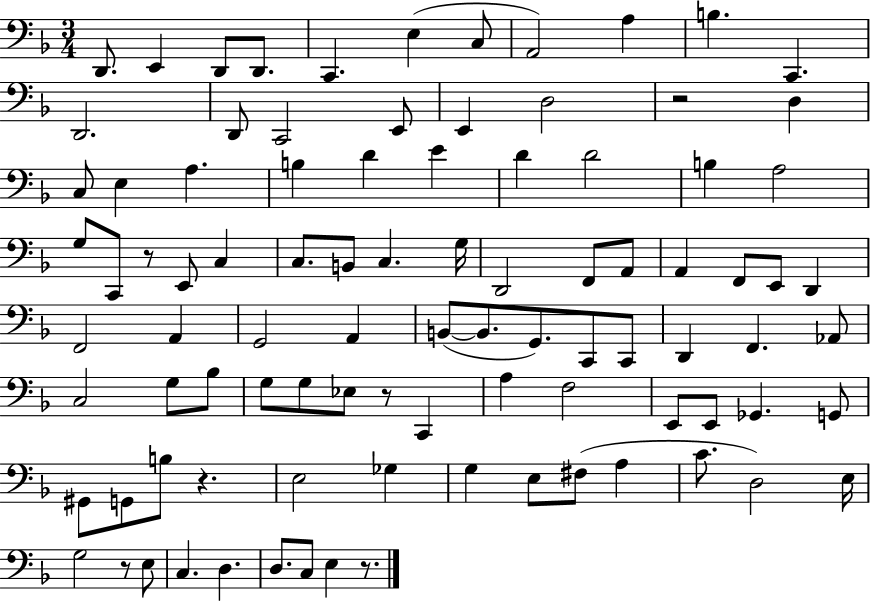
{
  \clef bass
  \numericTimeSignature
  \time 3/4
  \key f \major
  d,8. e,4 d,8 d,8. | c,4. e4( c8 | a,2) a4 | b4. c,4. | \break d,2. | d,8 c,2 e,8 | e,4 d2 | r2 d4 | \break c8 e4 a4. | b4 d'4 e'4 | d'4 d'2 | b4 a2 | \break g8 c,8 r8 e,8 c4 | c8. b,8 c4. g16 | d,2 f,8 a,8 | a,4 f,8 e,8 d,4 | \break f,2 a,4 | g,2 a,4 | b,8~( b,8. g,8.) c,8 c,8 | d,4 f,4. aes,8 | \break c2 g8 bes8 | g8 g8 ees8 r8 c,4 | a4 f2 | e,8 e,8 ges,4. g,8 | \break gis,8 g,8 b8 r4. | e2 ges4 | g4 e8 fis8( a4 | c'8. d2) e16 | \break g2 r8 e8 | c4. d4. | d8. c8 e4 r8. | \bar "|."
}